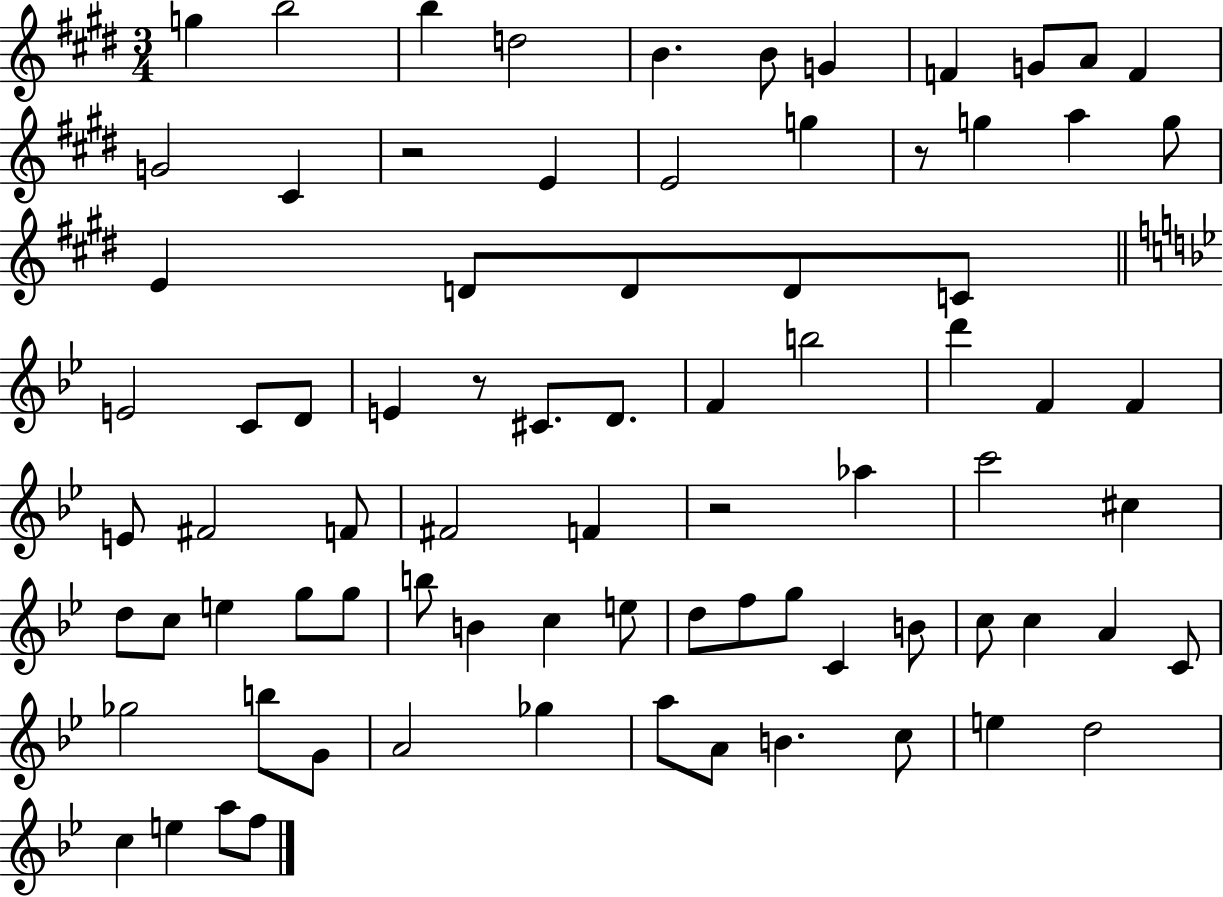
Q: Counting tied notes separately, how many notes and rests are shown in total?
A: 80